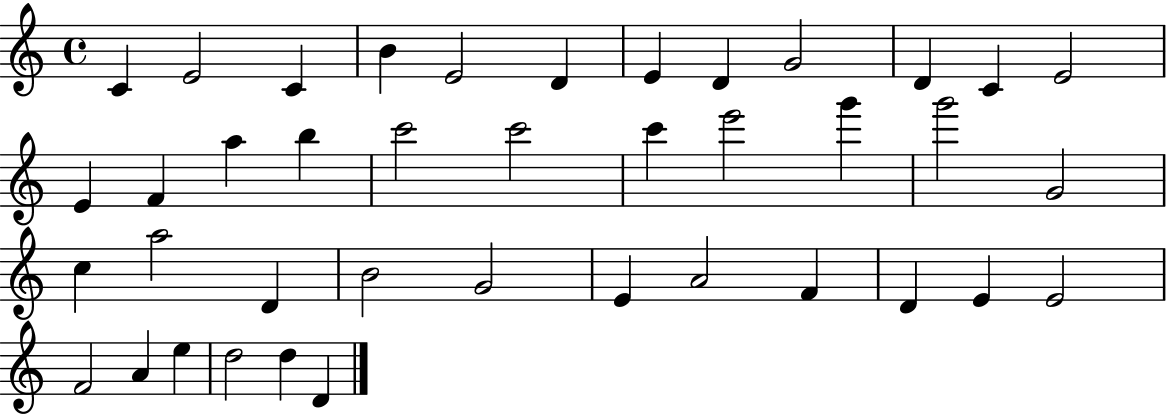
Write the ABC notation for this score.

X:1
T:
M:C
L:1/8
K:C
C2 E4 C2 | B2 E4 D2 | E2 D2 G4 | D2 C2 E4 |
E2 F2 a2 b2 | c'4 c'4 | c'2 e'4 g'2 | g'4 G4 |
c2 a4 D2 | B4 G4 | E2 A4 F2 | D2 E2 E4 |
F4 A2 e2 | d4 d2 D2 |]